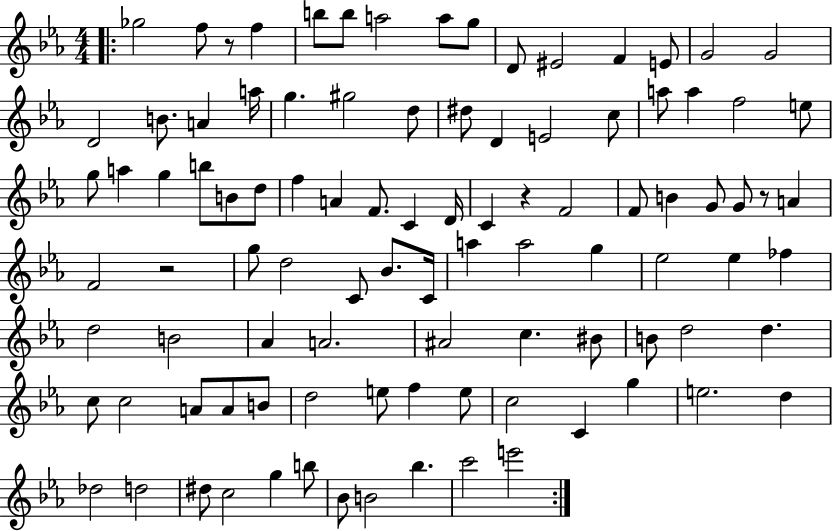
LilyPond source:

{
  \clef treble
  \numericTimeSignature
  \time 4/4
  \key ees \major
  \repeat volta 2 { \bar ".|:" ges''2 f''8 r8 f''4 | b''8 b''8 a''2 a''8 g''8 | d'8 eis'2 f'4 e'8 | g'2 g'2 | \break d'2 b'8. a'4 a''16 | g''4. gis''2 d''8 | dis''8 d'4 e'2 c''8 | a''8 a''4 f''2 e''8 | \break g''8 a''4 g''4 b''8 b'8 d''8 | f''4 a'4 f'8. c'4 d'16 | c'4 r4 f'2 | f'8 b'4 g'8 g'8 r8 a'4 | \break f'2 r2 | g''8 d''2 c'8 bes'8. c'16 | a''4 a''2 g''4 | ees''2 ees''4 fes''4 | \break d''2 b'2 | aes'4 a'2. | ais'2 c''4. bis'8 | b'8 d''2 d''4. | \break c''8 c''2 a'8 a'8 b'8 | d''2 e''8 f''4 e''8 | c''2 c'4 g''4 | e''2. d''4 | \break des''2 d''2 | dis''8 c''2 g''4 b''8 | bes'8 b'2 bes''4. | c'''2 e'''2 | \break }
}